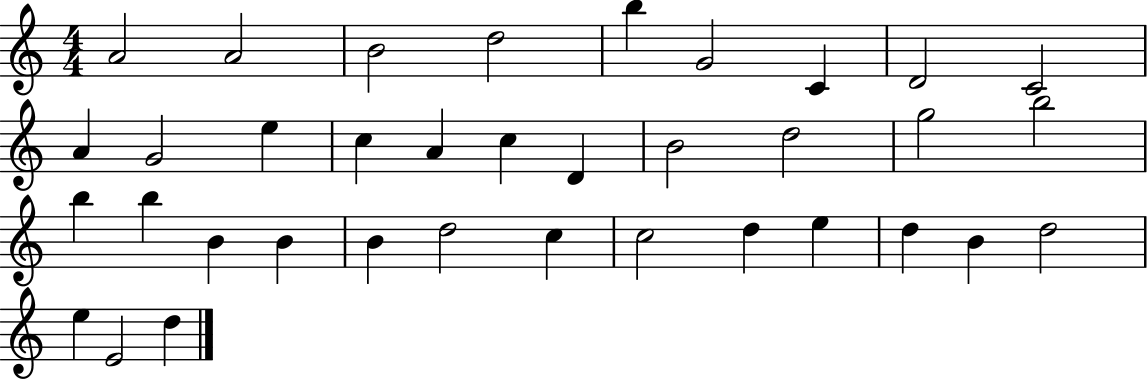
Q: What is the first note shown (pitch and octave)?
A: A4